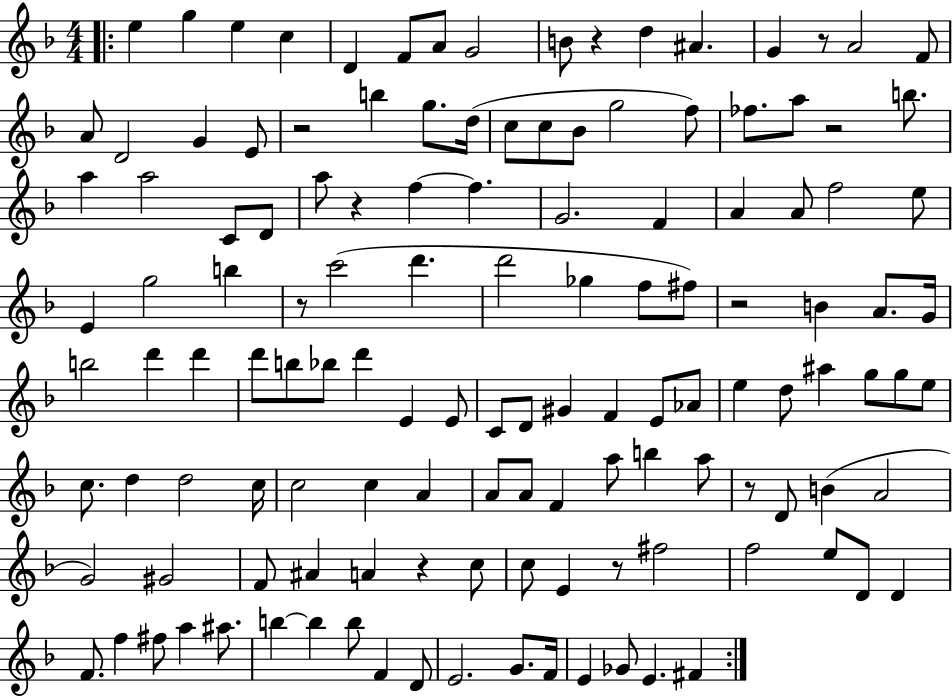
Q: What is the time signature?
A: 4/4